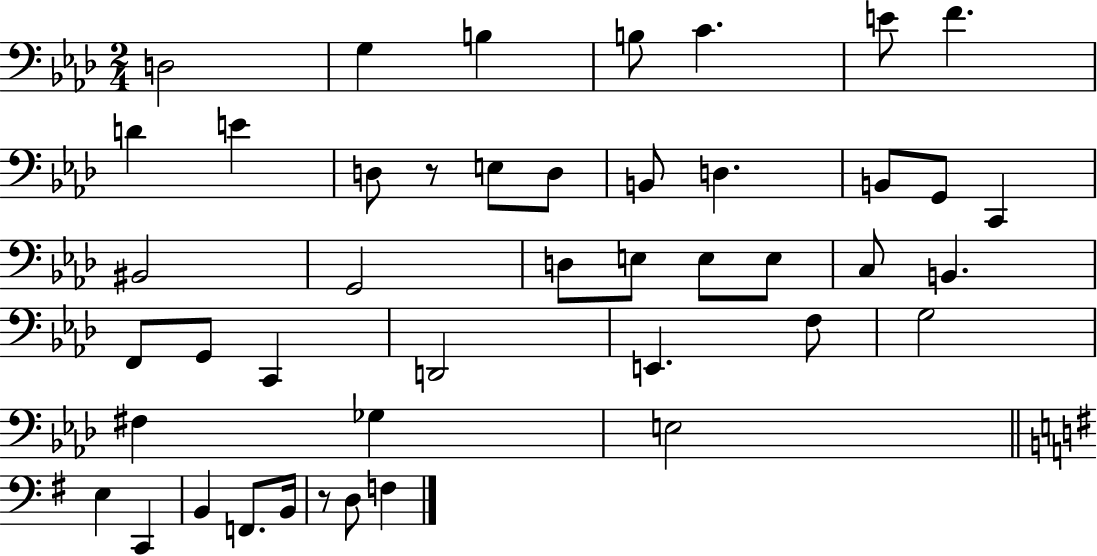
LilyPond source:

{
  \clef bass
  \numericTimeSignature
  \time 2/4
  \key aes \major
  d2 | g4 b4 | b8 c'4. | e'8 f'4. | \break d'4 e'4 | d8 r8 e8 d8 | b,8 d4. | b,8 g,8 c,4 | \break bis,2 | g,2 | d8 e8 e8 e8 | c8 b,4. | \break f,8 g,8 c,4 | d,2 | e,4. f8 | g2 | \break fis4 ges4 | e2 | \bar "||" \break \key g \major e4 c,4 | b,4 f,8. b,16 | r8 d8 f4 | \bar "|."
}